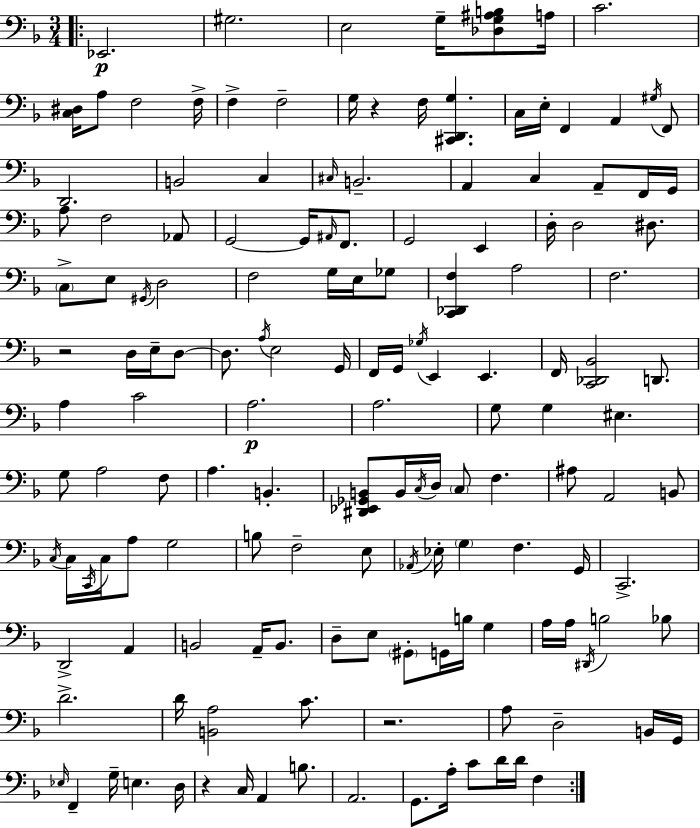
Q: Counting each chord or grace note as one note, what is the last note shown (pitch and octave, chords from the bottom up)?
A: F3